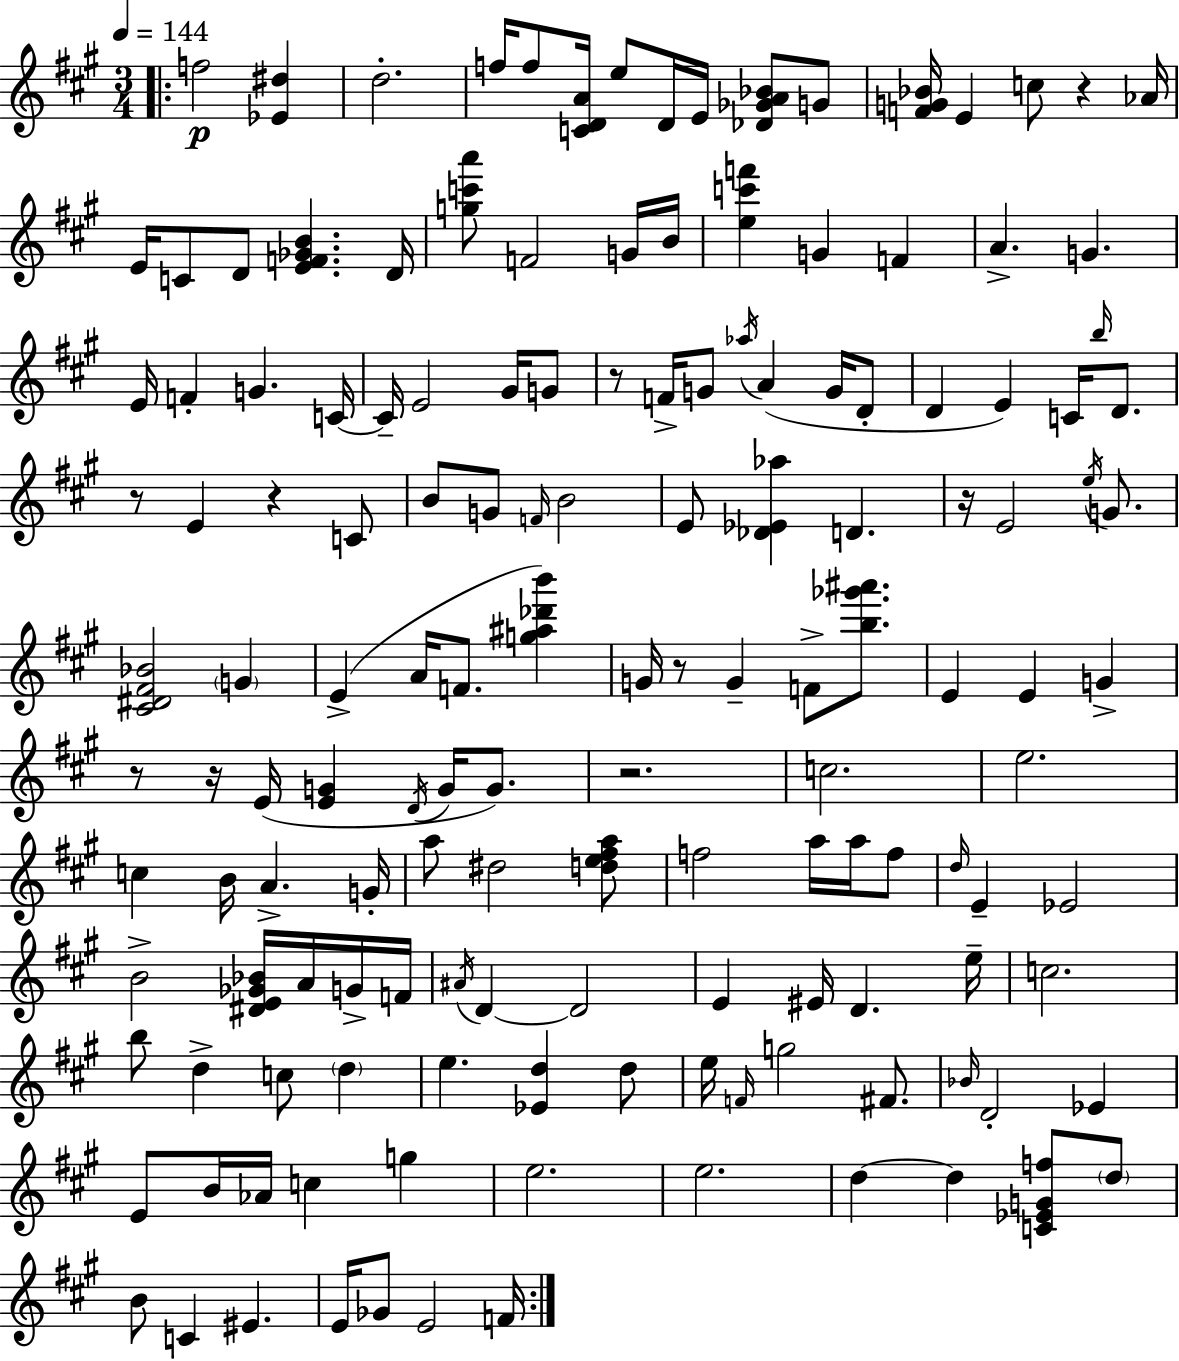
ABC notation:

X:1
T:
M:3/4
L:1/8
Q:1/4=144
K:A
|: !p!=f4 [_E^d]2 | .d6 | =f/2 =f [=CDA]/2 e D/2 E/2 [_D_GA_B] =G | [=F=G_B]/2 E2 =c z2 _A/2 |
E/2 =C D [E=F_GB]3 D/2 | [=g=c'a'] =F4 =G/2 B/2 | [e=c'=f']2 =G2 =F2 | !accent!A3 =G3 |
E/2 .=F2 =G3 =C/2- | !tenuto!=C/2 E4 G/2 =G | z !accent!=F/2 =G {/_a/2} (=A2 =G/2 .D | D2 E2) =C/2 {b/2} D3/2 |
z E2 z2 =C | B =G {=F/2} B4 | E [_D_E_a]2 =D3 | z/2 E4 {/e/2} =G3/2 |
[C^DF_B]4 =G2 | (!accent!E2 A/2 =F3/2 [=g^a_d'b']2) | =G/2 z !tenuto!=G2 !accent!=F [b_g'^a']3/2 | E2 E2 !accent!=G2 |
z z/2 (E/2 [E=G]2 {/D/2} =G/2 =G3/2) | z6 | =c6 | e6 |
=c2 B/2 !accent!A3 .=G/2 | a ^d4 [=defa] | =f4 a/2 a/2 =f | {d/2} !tenuto!E2 _E4 |
!accent!B4 [^DE_G_B]/2 A/2 !accent!=G/2 =F/2 | {/^A/2} D2- D4 | E2 ^E/2 D3 !tenuto!=e/2 | =c6 |
b !accent!d2 =c d2 | e3 [_Ed]2 d | e/2 {=F/2} =g4 ^F3/2 | {_B/2} .D4 _E2 |
E B/2 _A/2 =c2 =g2 | e6 | e6 | d2- d2 [=C_E=G=f] d |
B =C2 ^E3 | E/2 _G E4 =F/2 :|